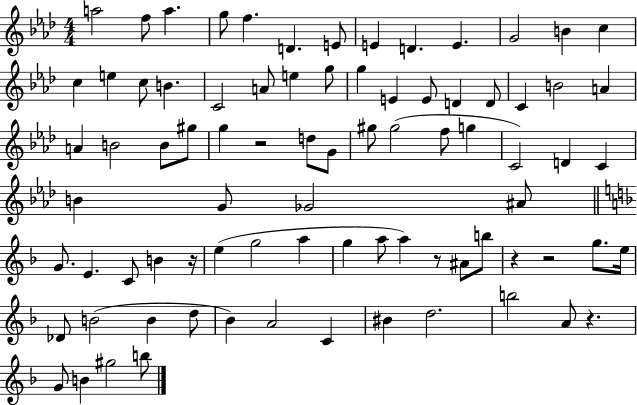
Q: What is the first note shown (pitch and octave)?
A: A5